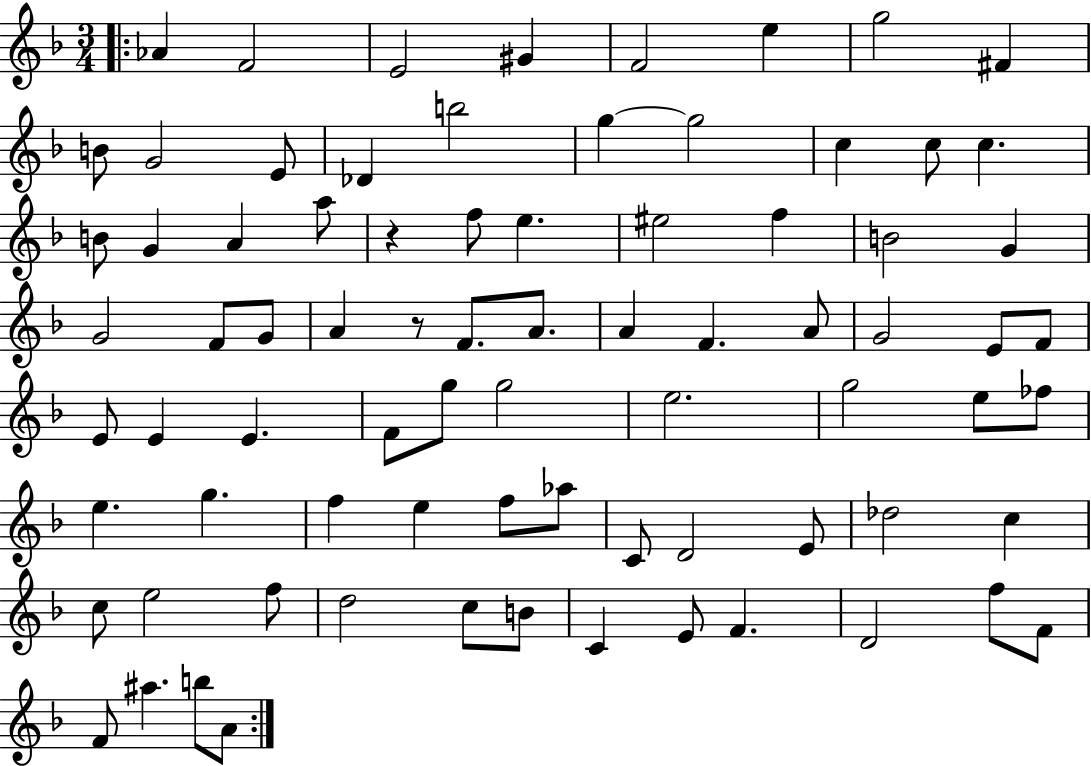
X:1
T:
M:3/4
L:1/8
K:F
|: _A2 F4 | E4 ^G2 | F4 e2 | g4 ^F2 |
=B G4 E | _D2 =b4 | g2- g4 | c2 c c3 |
=B G2 A2 a | z2 f e3 | ^e4 f2 | =B4 G2 |
G4 F G | A2 z F3/2 A3/2 | A2 F3 A | G4 E F |
E E2 E3 | F g g4 | e6 | g4 e _f |
e3 g3 | f2 e2 f _a | C D4 E | _d4 c2 |
c e4 f | d4 c =B | C2 E F3 | D4 f F |
F ^a3 =b =A :|